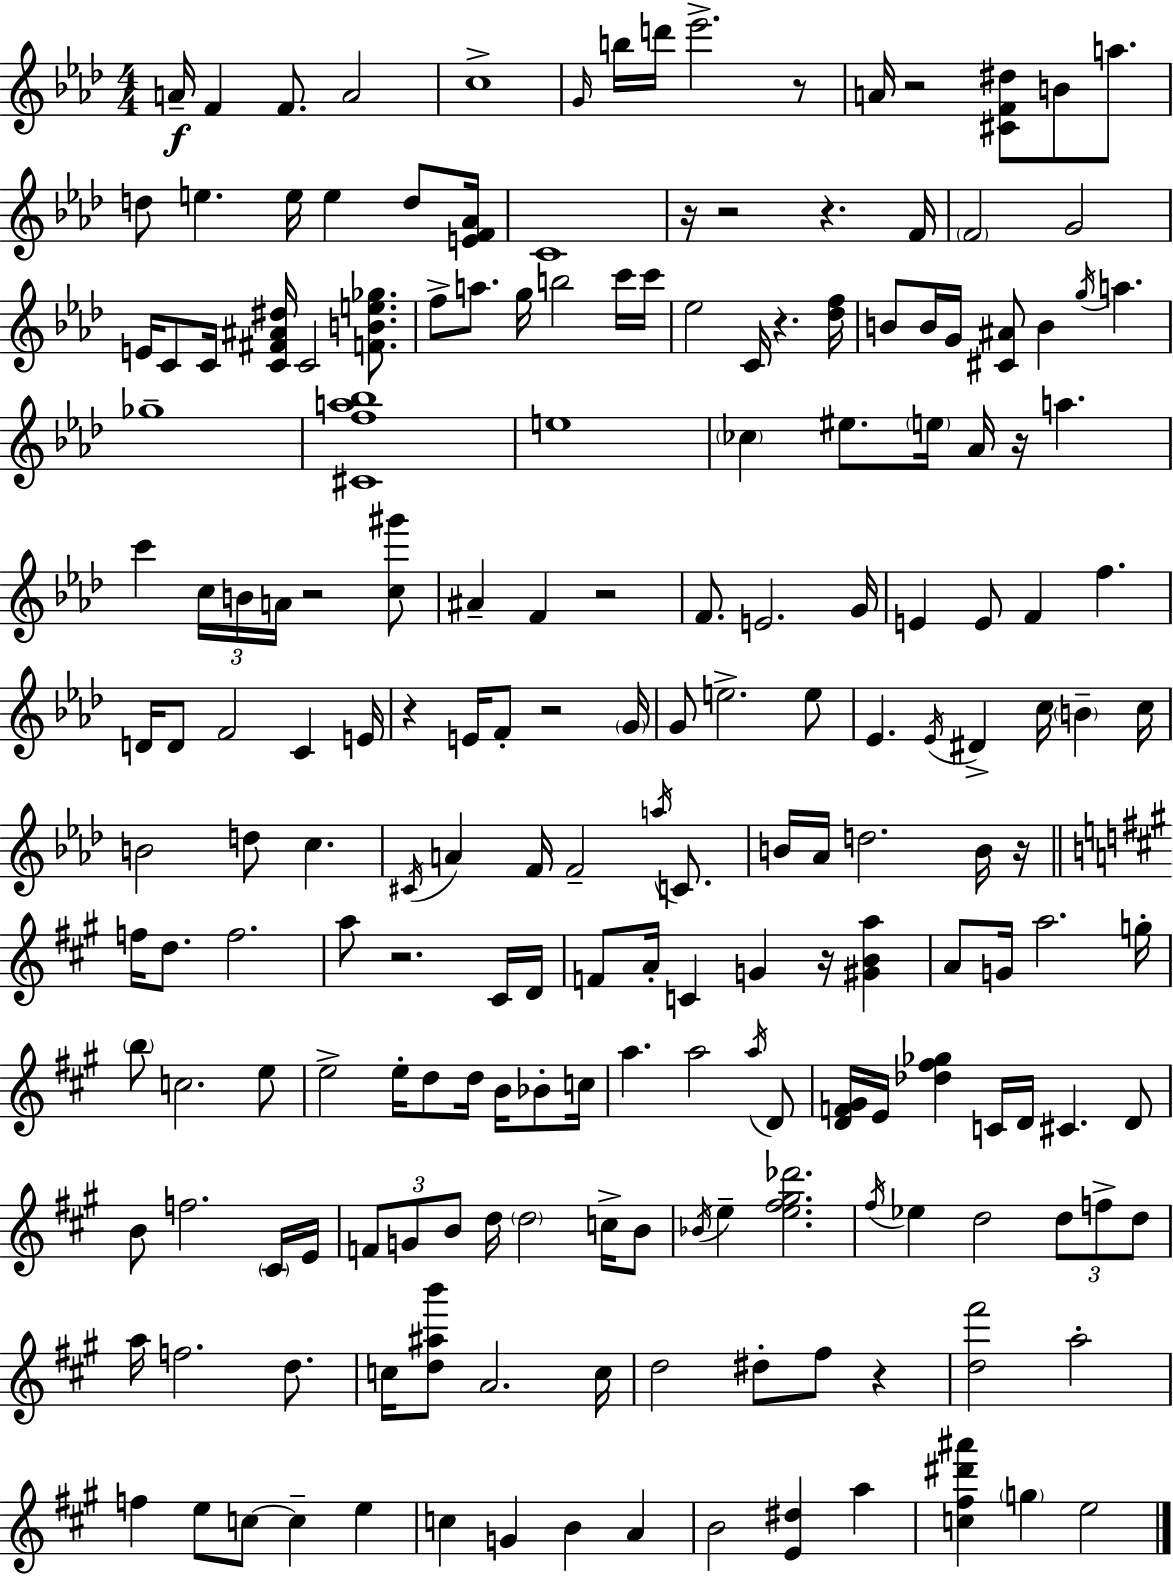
X:1
T:
M:4/4
L:1/8
K:Ab
!f!!tenuto!=A/2 F2 F3/2 =A4 | !accent!c8 | {G/2} =b/2 =d'/2 !accent!e'6 z | =A/2 z4 [^CF^d] =B =a3/2 |
=d =e3 =e/2 =e2 =d [=EFA]/2 | C8 | z/2 z4 z3 F/2 | F4 G4 |
=E/2 C C/2 [C^F^A^d]/2 C4 [=F=B=e_g]3/2 | !accent!f =a3/2 g/2 =b4 c'/2 c'/2 | e4 C/2 z3 [df]/2 | =B =B/2 G/2 [^C^A] =B2 {/g/2} =a3 |
!tenuto!_g8 | [^Cf=ab]8 | =e8 | _c2 ^e3/2 =e/2 A/2 z/2 =a3 |
c'2 (3c/2 =B/2 =A/2 z4 [c^g'] | !tenuto!^A2 F2 z4 | F3/2 =E6 G/2 | =E2 =E F2 f3 |
=D/2 =D F4 C2 =E/2 | z2 =E/2 .F z4 G/2 | G !accent!=e6 =e | E3 {/E/2} !accent!^D2 c/2 !tenuto!=B2 c/2 |
=B4 =d c3 | {/^C/2} =A2 F/2 !tenuto!F4 {/=a/2} =C3/2 | =B/2 A/2 =d6 =B/2 z/2 ||
K:A
=f/2 d3/2 =f6 | a z6 C/2 D/2 | =F .A/2 =C2 =G2 z/2 [^GBa]2 | A =G/2 a6 .=g/2 |
b =c6 e | !accent!e4 .e/2 d d/2 B/2 ._B =c/2 | a3 a4 {/a/2} D | [D=FG]/2 E/2 [_d^f_g]2 =C/2 =D/2 ^C3 =D |
B =f6 C/2 E/2 | (3=F =G B d/2 d4 !accent!=c/2 B | {/_B/2} !tenuto!e2 [efg_d']6 | {/f/2} _e2 d4 (3d !accent!=f d |
a/2 =f6 d3/2 | =c/2 [d^ab'] =A6 =c/2 | d4 .^d f z2 | [df']4 .a4 |
=f2 e =c- !tenuto!=c2 e2 | =c2 =G2 B2 A2 | B4 [E^d]2 a2 | [=cf^d'^a']2 =g2 e4 |]